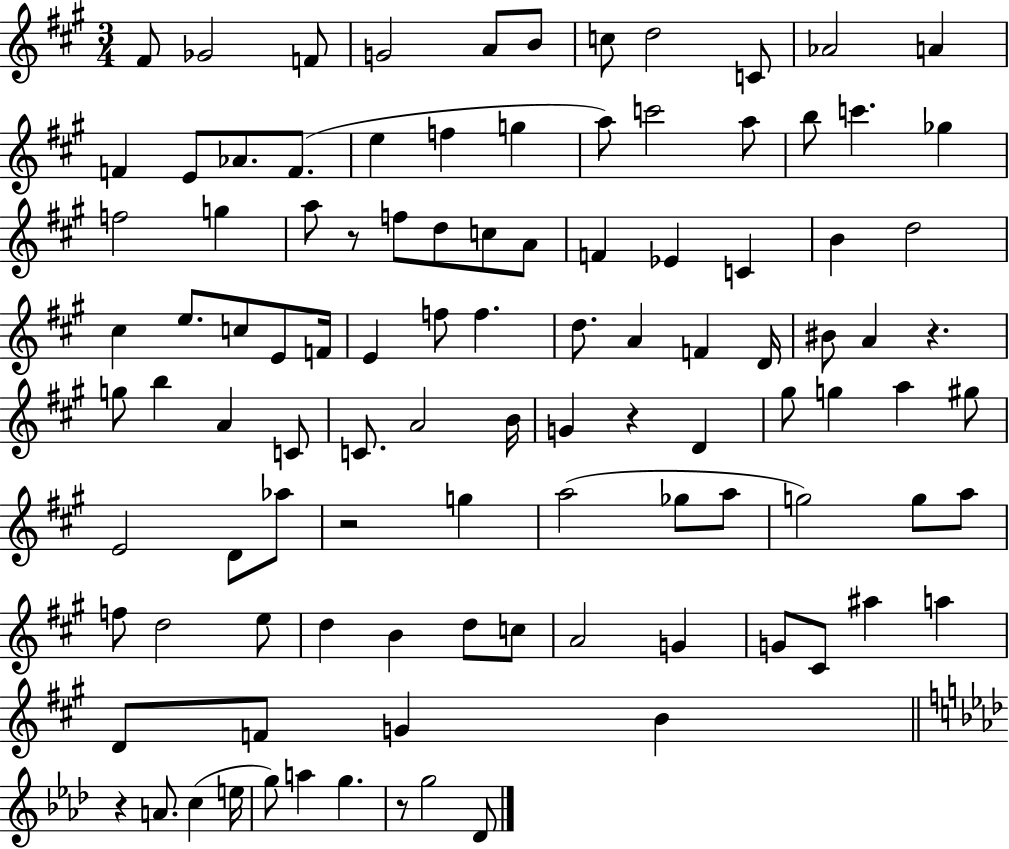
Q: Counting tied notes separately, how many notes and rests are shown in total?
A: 104